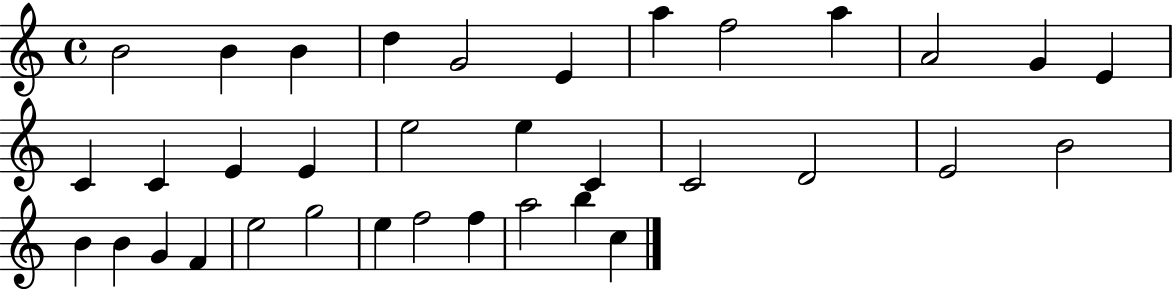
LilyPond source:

{
  \clef treble
  \time 4/4
  \defaultTimeSignature
  \key c \major
  b'2 b'4 b'4 | d''4 g'2 e'4 | a''4 f''2 a''4 | a'2 g'4 e'4 | \break c'4 c'4 e'4 e'4 | e''2 e''4 c'4 | c'2 d'2 | e'2 b'2 | \break b'4 b'4 g'4 f'4 | e''2 g''2 | e''4 f''2 f''4 | a''2 b''4 c''4 | \break \bar "|."
}